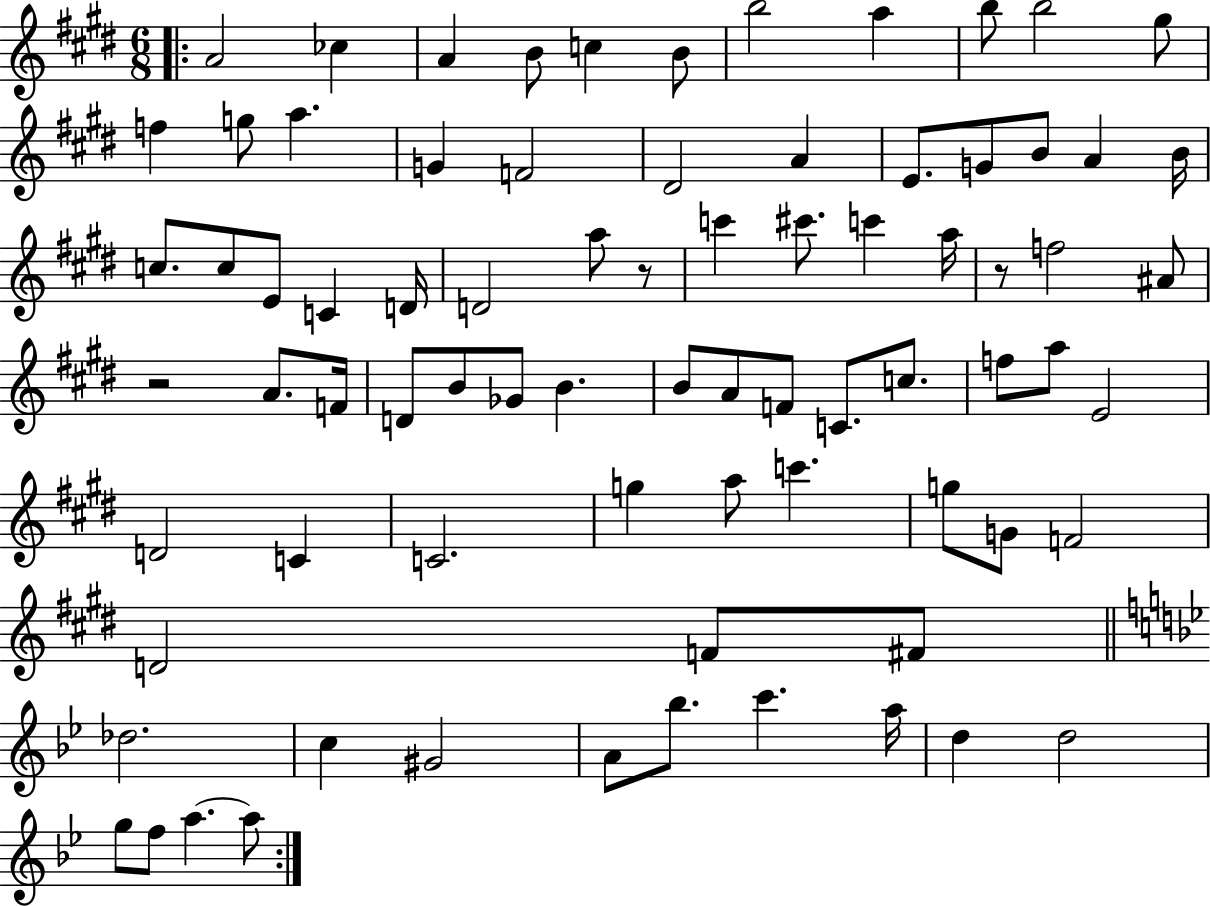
A4/h Cb5/q A4/q B4/e C5/q B4/e B5/h A5/q B5/e B5/h G#5/e F5/q G5/e A5/q. G4/q F4/h D#4/h A4/q E4/e. G4/e B4/e A4/q B4/s C5/e. C5/e E4/e C4/q D4/s D4/h A5/e R/e C6/q C#6/e. C6/q A5/s R/e F5/h A#4/e R/h A4/e. F4/s D4/e B4/e Gb4/e B4/q. B4/e A4/e F4/e C4/e. C5/e. F5/e A5/e E4/h D4/h C4/q C4/h. G5/q A5/e C6/q. G5/e G4/e F4/h D4/h F4/e F#4/e Db5/h. C5/q G#4/h A4/e Bb5/e. C6/q. A5/s D5/q D5/h G5/e F5/e A5/q. A5/e